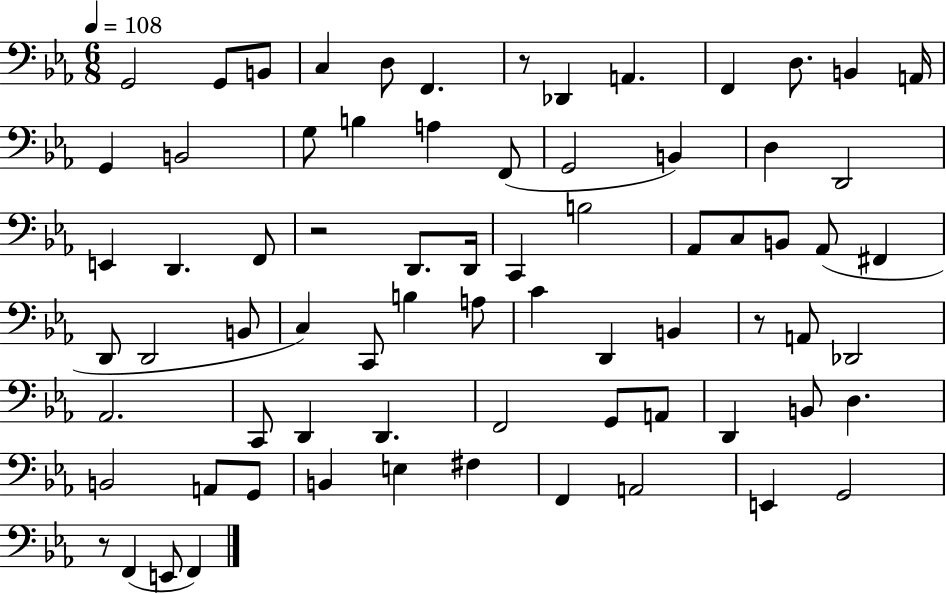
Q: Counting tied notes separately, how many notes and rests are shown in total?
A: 73